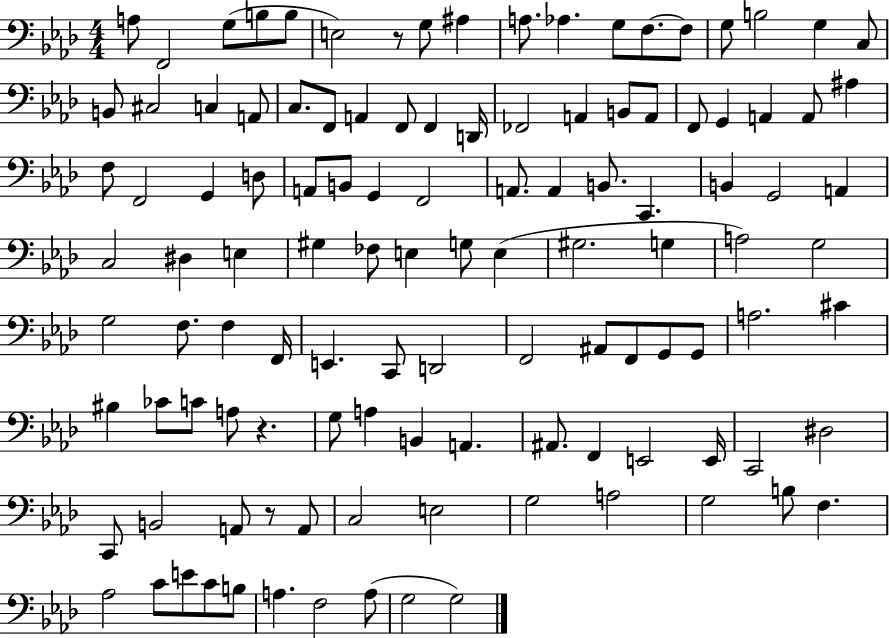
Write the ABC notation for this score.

X:1
T:
M:4/4
L:1/8
K:Ab clef=bass
=A, F,,4 (G, =B, =B, | =E,4) z G, ^A,2 | =A,3/2 _A,3 G, F,3/2- F, | G, =B,4 G,2 C, |
=B,, ^C,4 =C,2 =A,, | C,3/2 F,, =A,,2 F,, F,,2 =D,,/2 | _F,,4 =A,,2 =B,, =A,, | F,, G,,2 =A,,2 =A,, ^A,2 |
F, F,,4 G,,2 =D, | =A,, =B,, G,,2 F,,4 | =A,,3/2 =A,,2 =B,,3/2 C,,3 | =B,,2 G,,4 =A,,2 |
C,4 ^D,2 =E,2 | ^G,2 _F, =E,2 =G, (=E,2 | ^G,6 =G,2 | =A,4) G,4 |
G,4 F,3/2 F,2 F,,/2 | =E,,3 C,, =D,,4 | F,,4 ^A,, F,, G,, G,, | =A,6 ^C2 |
^B,2 _C =C =A, z3 | G, =A,2 =B,,2 =A,,3 | ^A,,3/2 F,,2 =E,,4 =E,,/2 | C,,4 ^D,4 |
C,, =B,,4 =A,, z =A,, | C,4 =E,4 | G,4 =A,4 | G,4 =B, F,3 |
A,4 C =E C =B, | =A,3 F,4 (=A, | G,4 G,4) |]